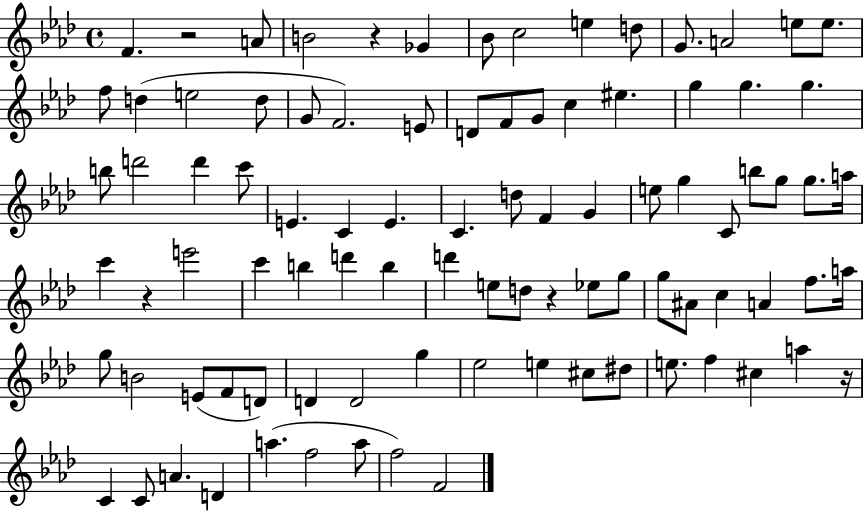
{
  \clef treble
  \time 4/4
  \defaultTimeSignature
  \key aes \major
  f'4. r2 a'8 | b'2 r4 ges'4 | bes'8 c''2 e''4 d''8 | g'8. a'2 e''8 e''8. | \break f''8 d''4( e''2 d''8 | g'8 f'2.) e'8 | d'8 f'8 g'8 c''4 eis''4. | g''4 g''4. g''4. | \break b''8 d'''2 d'''4 c'''8 | e'4. c'4 e'4. | c'4. d''8 f'4 g'4 | e''8 g''4 c'8 b''8 g''8 g''8. a''16 | \break c'''4 r4 e'''2 | c'''4 b''4 d'''4 b''4 | d'''4 e''8 d''8 r4 ees''8 g''8 | g''8 ais'8 c''4 a'4 f''8. a''16 | \break g''8 b'2 e'8( f'8 d'8) | d'4 d'2 g''4 | ees''2 e''4 cis''8 dis''8 | e''8. f''4 cis''4 a''4 r16 | \break c'4 c'8 a'4. d'4 | a''4.( f''2 a''8 | f''2) f'2 | \bar "|."
}